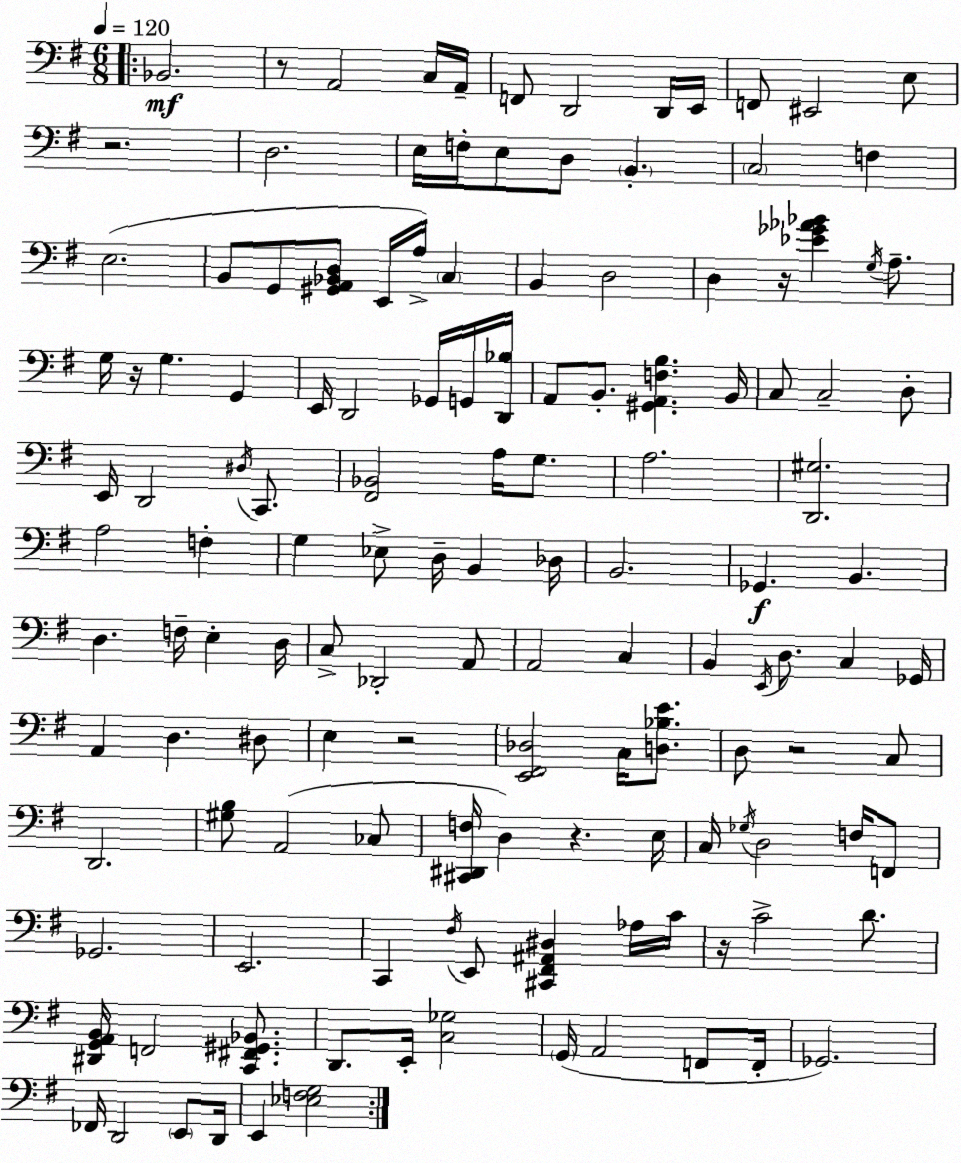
X:1
T:
M:6/8
L:1/8
Q:1/4=120
K:G clef=bass
|: !mf!_B,,6 | z A,,4 C,/2 !tenuto!A,,/2 | =F,, D,,4 D,,/2 E,,/2 | =F,, ^E,,4 =E, |
z6 | D,6 | E,/2 .=F,/2 E, D, .B,,3 | C,4 =F,2 |
(E,6 | B,, G,, [^G,,A,,_B,,D,] E,,/2 !accent!A,/2) C,2 | B,,2 D,4 | D,2 z/2 [_E_G_A_B]2 {/=G,/2} !tenuto!=A,3/2 |
G,/2 z/2 G,3 G,,2 | E,,/2 D,,4 _G,,/2 =G,,/2 [D,,_B,]/2 | A,, .B,,3/2 [^G,,A,,=F,B,]3 B,,/2 | C, !tenuto!C,4 .D, |
E,,/2 D,,4 {/^D,/2} C,,3/2 | [F,,_B,,]4 A,/2 G,3/2 | A,6 | [D,,^G,]6 |
A,4 .=F,2 | G,2 !accent!_E, !tenuto!D,/2 B,,2 _D,/2 | B,,6 | !f!_G,,3 B,,3 |
D,3 !tenuto!=F,/2 .E,2 D,/2 | !accent!C, ._D,,4 A,, | A,,4 C,2 | B,,2 {/E,,/2} D,3/2 C,2 _G,,/2 |
A,,2 D,3 ^D, | E,2 z4 | [E,,F,,_D,]4 C,/2 [=D,_B,E]3/2 | D, z4 C, |
D,,6 | [^G,B,] (A,,4 _C, | [^C,,^D,,=F,]/2 =D,2) z3 E,/2 | C,/2 {/_G,/2} D,4 =F,/2 =F,, |
_G,,6 | E,,6 | C,,2 {/F,/2} E,, [^C,,F,,^A,,^D,]2 _A,/2 =C/2 | z/2 !accent!C4 D3/2 |
[^D,,G,,A,,B,,]/2 =F,,4 [C,,^F,,^G,,_B,,]3/2 | D,,3/2 .E,,/2 [C,_G,]4 | (G,,/2 A,,4 =F,, .=F,,/2 | _G,,6) |
_F,,/2 D,,4 E,, D,,/2 | E,,2 [_E,=F,G,]4 :|